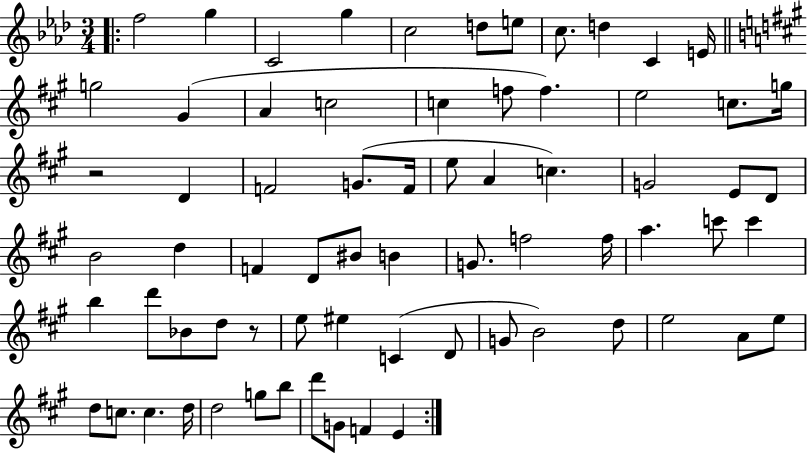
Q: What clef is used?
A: treble